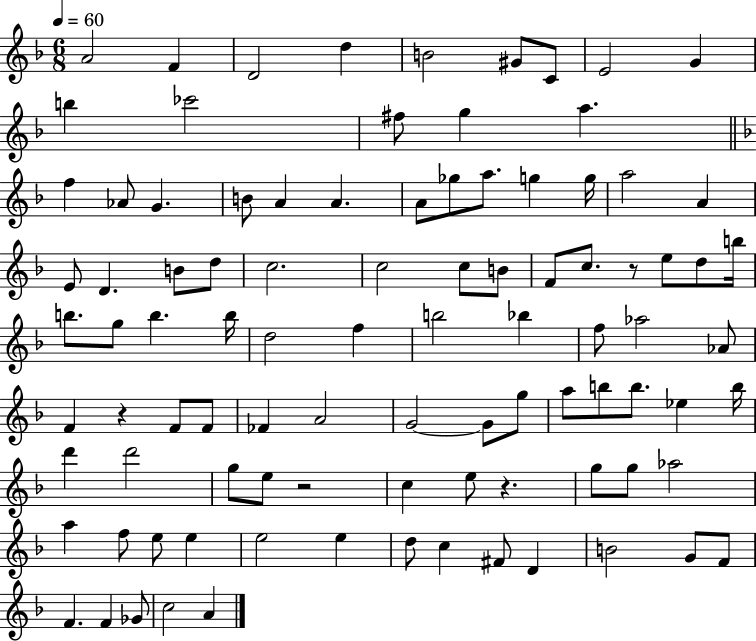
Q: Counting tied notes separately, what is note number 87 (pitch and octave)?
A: F4